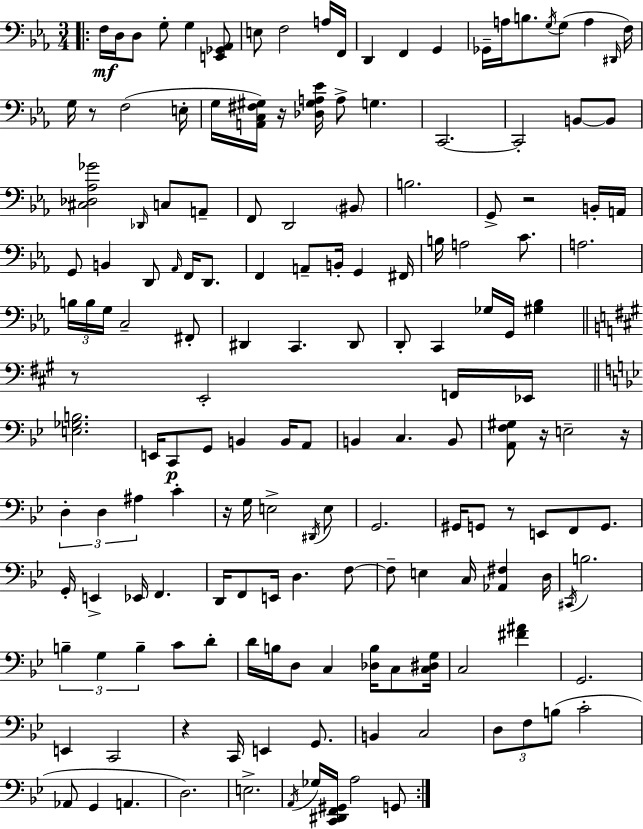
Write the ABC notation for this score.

X:1
T:
M:3/4
L:1/8
K:Cm clef=bass
|: !mf!F,/2 D,/2 D, .G, G,2 [=E,,_G,,A,,] | =E, F,4 =A,/2 F,,/2 | D,,2 F,,2 G,,2 | !tenuto!_G,,/2 =A,/2 =B,3/2 {/=G,/2} (=G, =A,2 {^D,,/2} F,/2) |
G,/2 z (F,4 .=E,/2 | G,/2 [=A,,C,^F,^G,]/2) z/2 [_D,^G,=A,E]/2 !accent!=A, =G,3 | C,,6- | .C,,4 =B,,- =B,, |
[^C,_D,A,_G]4 {_D,,/2} =C, !tenuto!=A,, | F,, D,,4 ^B,, | =B,6 | !accent!G,, z4 .=B,,/2 =A,,/2 |
G,, =B,,2 D,, {A,,/2} F,,/2 D,,3/2 | F,,2 !tenuto!=A,, .=B,,/2 G,,2 ^F,,/2 | =B,/2 =A,4 C3/2 | =A,6 |
(3=B,/2 =B,/2 G,/2 !tenuto!C,4 .^F,, | ^D,,2 C,,3 ^D,, | .D,, C,,2 _G,/2 =G,,/2 [^G,B,]2 ||
K:A clef=bass
z .E,,4 =F,,/2 _E,,/2 ||
K:Bb clef=bass
[=E,_G,=B,]6 | =E,,/2 !p!C,, G,, =B,,2 =B,,/2 A,, | =B,,2 C,3 =B,, | [A,,F,^G,] z/2 !tenuto!=E,4 z/2 |
(3.D,2 D,2 ^A,2 .C2 | z/2 G,/2 !accent!=E,4 {/^D,,/2} =E, | G,,6 | ^G,,/2 =G,, z =E,, F,, =G,,3/2 |
.G,,/2 !accent!=E,,2 _E,,/2 F,,3 | D,,/2 F,, =E,,/2 D,3 F,- | !tenuto!F, =E,2 C,/2 [_A,,^F,]2 D,/2 | {/^C,,/2} =B,6 |
(3!tenuto!=B,2 G,2 !tenuto!=B,2 C .D | D/2 =B,/2 D, C,2 [_D,=B,]/2 C, [C,^D,G,]/2 | C,4 [^F^A]2 | G,,6 |
=E,,2 C,,4 | z2 C,,/2 =E,,2 G,,3/2 | =B,,2 C,4 | (3D, F, (=B, .C4 |
_A,, G,,2 =A,,3 | D,6) | !accent!=E,6 | {/A,,/2} _G,/2 [C,,^D,,F,,^G,,]/2 A,4 =G,, :|